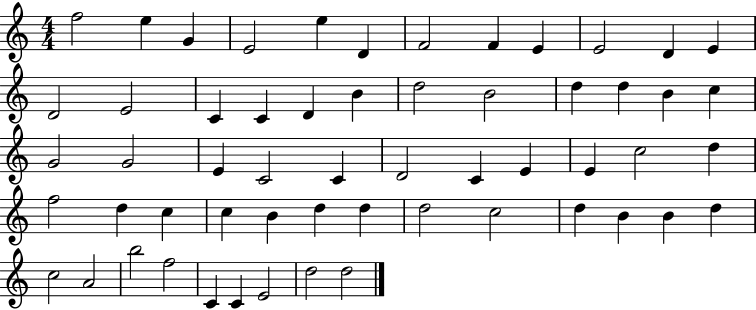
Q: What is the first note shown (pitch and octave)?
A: F5